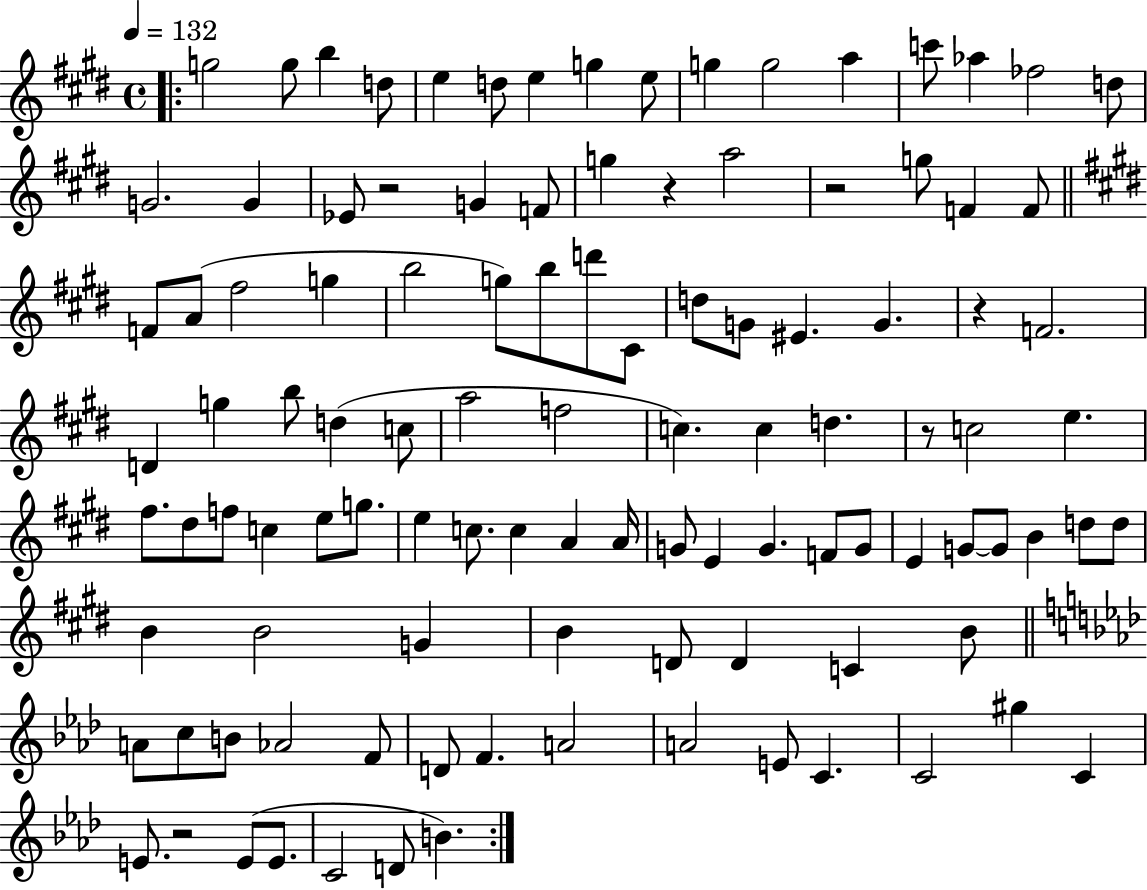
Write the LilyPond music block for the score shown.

{
  \clef treble
  \time 4/4
  \defaultTimeSignature
  \key e \major
  \tempo 4 = 132
  \repeat volta 2 { \bar ".|:" g''2 g''8 b''4 d''8 | e''4 d''8 e''4 g''4 e''8 | g''4 g''2 a''4 | c'''8 aes''4 fes''2 d''8 | \break g'2. g'4 | ees'8 r2 g'4 f'8 | g''4 r4 a''2 | r2 g''8 f'4 f'8 | \break \bar "||" \break \key e \major f'8 a'8( fis''2 g''4 | b''2 g''8) b''8 d'''8 cis'8 | d''8 g'8 eis'4. g'4. | r4 f'2. | \break d'4 g''4 b''8 d''4( c''8 | a''2 f''2 | c''4.) c''4 d''4. | r8 c''2 e''4. | \break fis''8. dis''8 f''8 c''4 e''8 g''8. | e''4 c''8. c''4 a'4 a'16 | g'8 e'4 g'4. f'8 g'8 | e'4 g'8~ g'8 b'4 d''8 d''8 | \break b'4 b'2 g'4 | b'4 d'8 d'4 c'4 b'8 | \bar "||" \break \key aes \major a'8 c''8 b'8 aes'2 f'8 | d'8 f'4. a'2 | a'2 e'8 c'4. | c'2 gis''4 c'4 | \break e'8. r2 e'8( e'8. | c'2 d'8 b'4.) | }
}